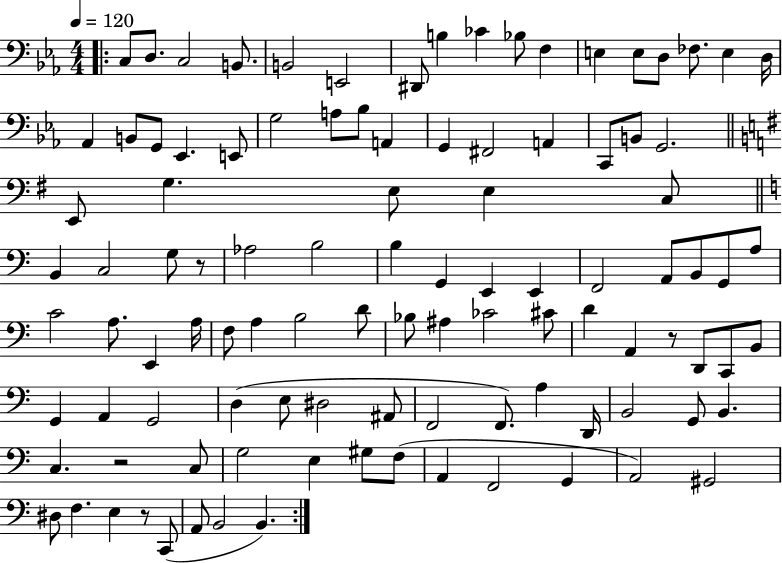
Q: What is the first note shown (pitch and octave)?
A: C3